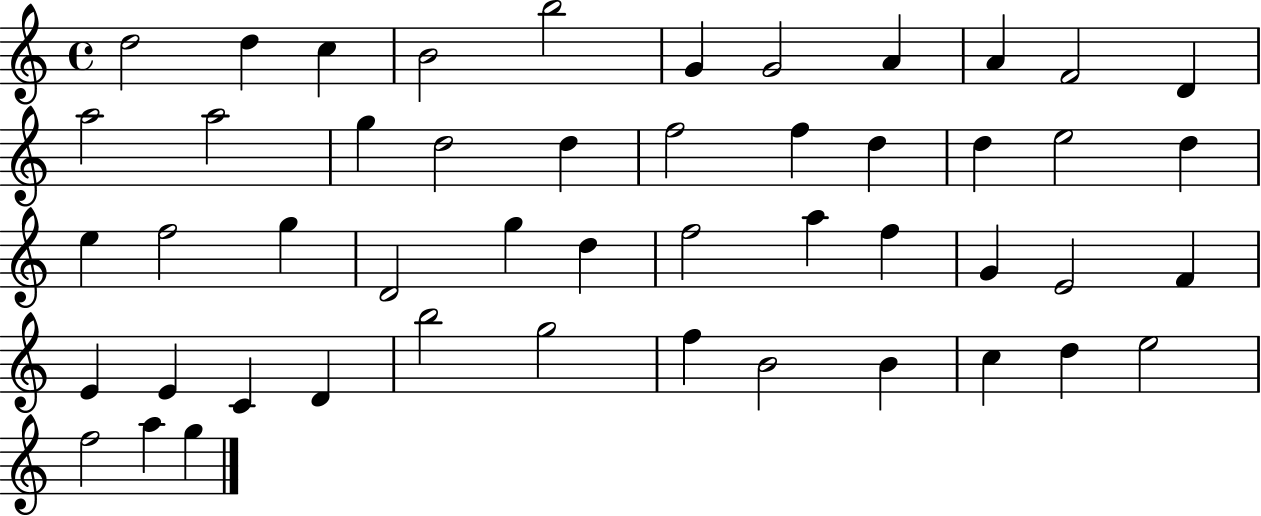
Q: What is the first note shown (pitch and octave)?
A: D5